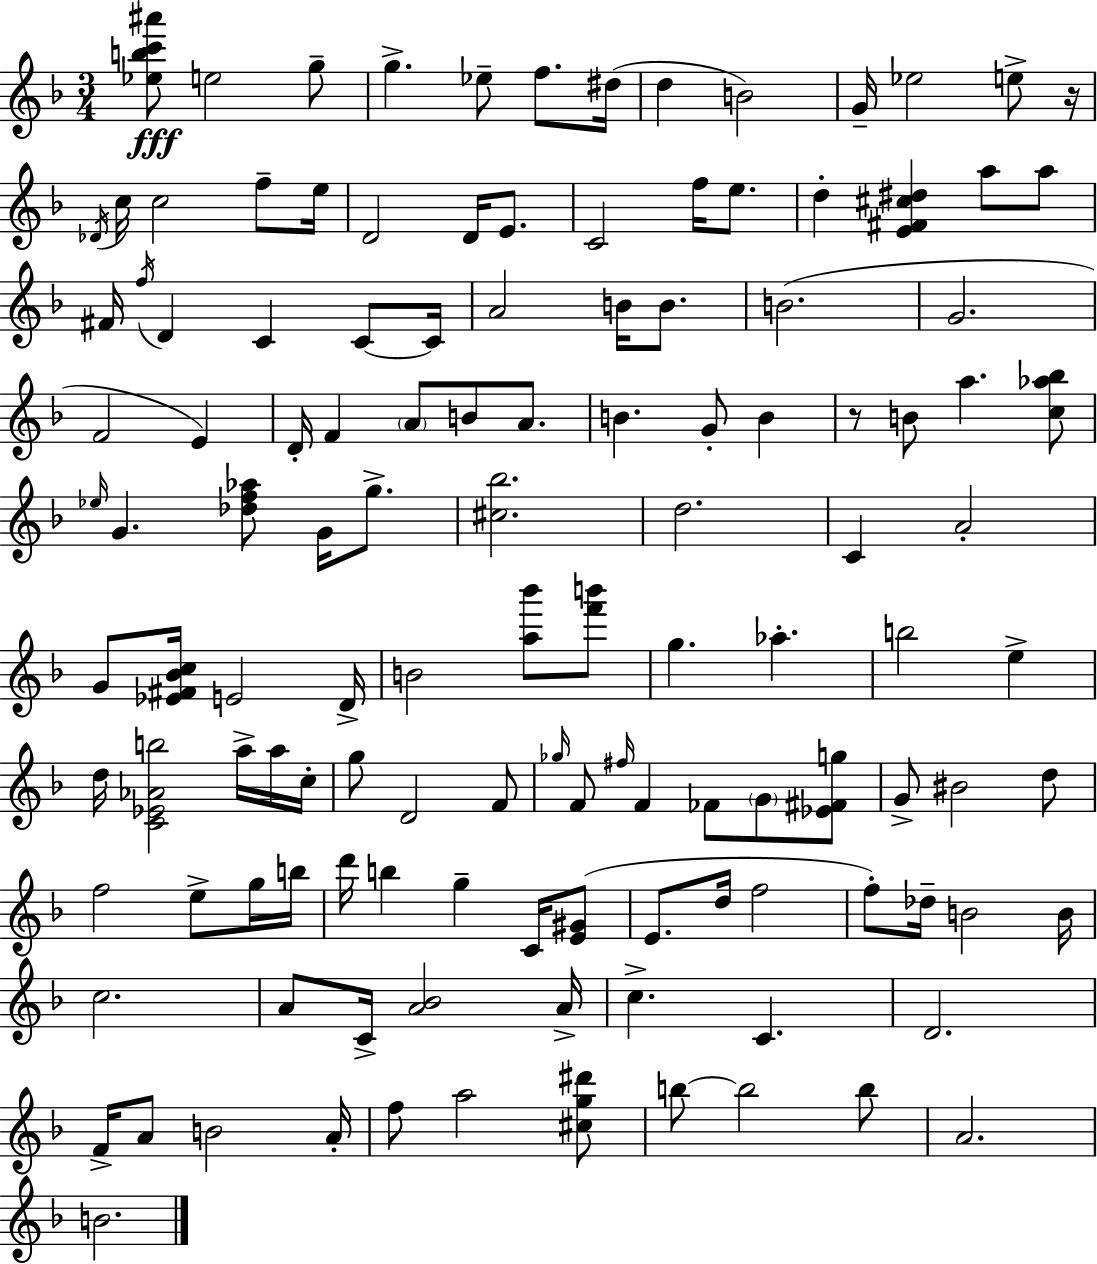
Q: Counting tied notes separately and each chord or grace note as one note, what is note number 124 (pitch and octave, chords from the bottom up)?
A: A4